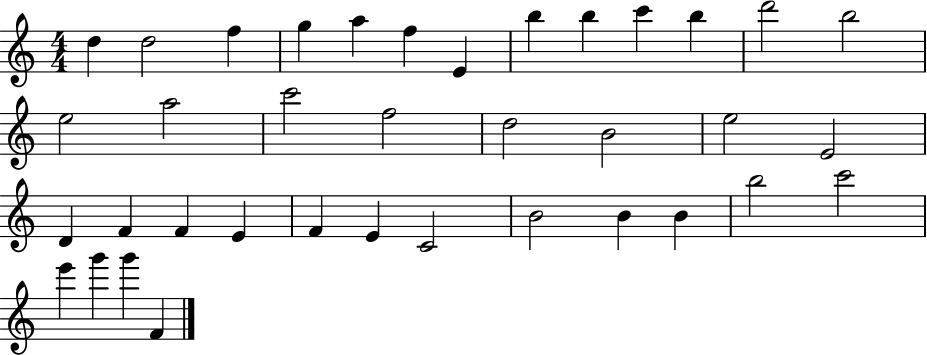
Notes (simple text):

D5/q D5/h F5/q G5/q A5/q F5/q E4/q B5/q B5/q C6/q B5/q D6/h B5/h E5/h A5/h C6/h F5/h D5/h B4/h E5/h E4/h D4/q F4/q F4/q E4/q F4/q E4/q C4/h B4/h B4/q B4/q B5/h C6/h E6/q G6/q G6/q F4/q